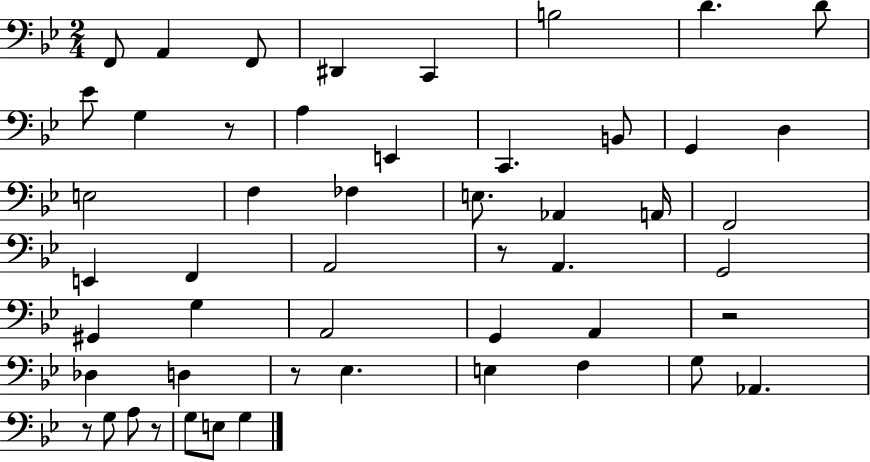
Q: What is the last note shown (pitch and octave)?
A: G3